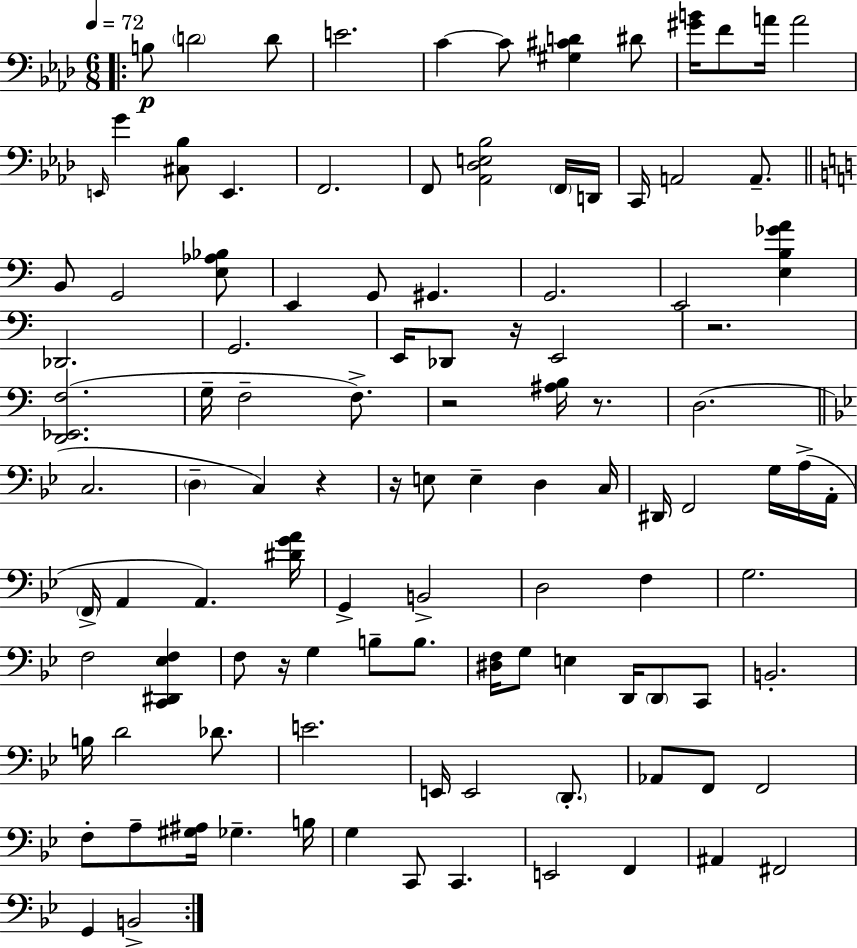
B3/e D4/h D4/e E4/h. C4/q C4/e [G#3,C#4,D4]/q D#4/e [G#4,B4]/s F4/e A4/s A4/h {E2/s} G4/q [C#3,Bb3]/e E2/q. F2/h. F2/e [Ab2,Db3,E3,Bb3]/h F2/s D2/s C2/s A2/h A2/e. B2/e G2/h [E3,Ab3,Bb3]/e E2/q G2/e G#2/q. G2/h. E2/h [E3,B3,Gb4,A4]/q Db2/h. G2/h. E2/s Db2/e R/s E2/h R/h. [D2,Eb2,F3]/h. G3/s F3/h F3/e. R/h [A#3,B3]/s R/e. D3/h. C3/h. D3/q C3/q R/q R/s E3/e E3/q D3/q C3/s D#2/s F2/h G3/s A3/s A2/s F2/s A2/q A2/q. [D#4,G4,A4]/s G2/q B2/h D3/h F3/q G3/h. F3/h [C2,D#2,Eb3,F3]/q F3/e R/s G3/q B3/e B3/e. [D#3,F3]/s G3/e E3/q D2/s D2/e C2/e B2/h. B3/s D4/h Db4/e. E4/h. E2/s E2/h D2/e. Ab2/e F2/e F2/h F3/e A3/e [G#3,A#3]/s Gb3/q. B3/s G3/q C2/e C2/q. E2/h F2/q A#2/q F#2/h G2/q B2/h